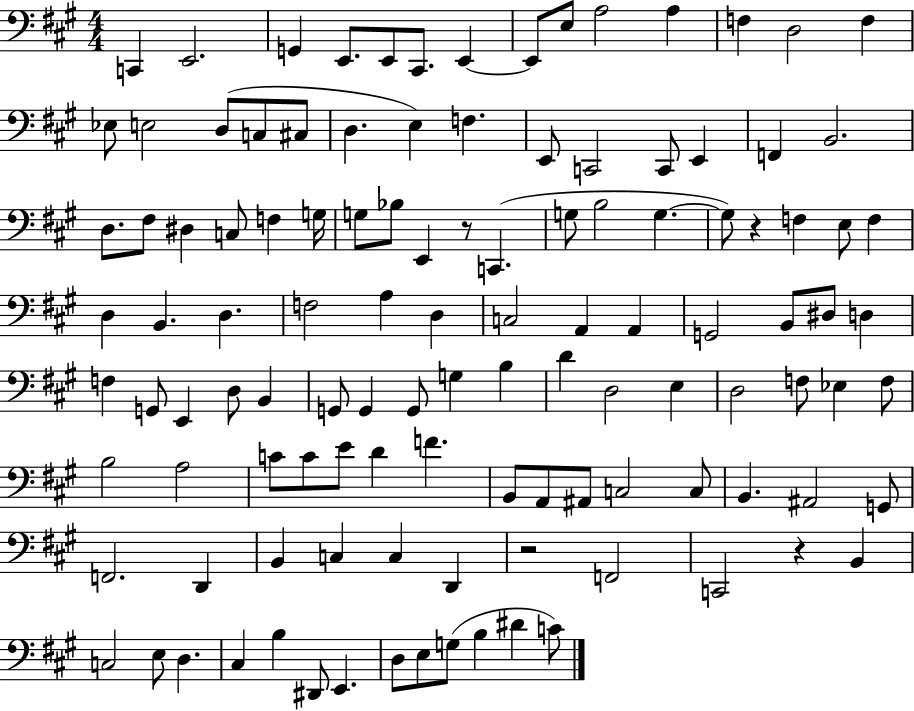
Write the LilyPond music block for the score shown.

{
  \clef bass
  \numericTimeSignature
  \time 4/4
  \key a \major
  c,4 e,2. | g,4 e,8. e,8 cis,8. e,4~ | e,8 e8 a2 a4 | f4 d2 f4 | \break ees8 e2 d8( c8 cis8 | d4. e4) f4. | e,8 c,2 c,8 e,4 | f,4 b,2. | \break d8. fis8 dis4 c8 f4 g16 | g8 bes8 e,4 r8 c,4.( | g8 b2 g4.~ | g8) r4 f4 e8 f4 | \break d4 b,4. d4. | f2 a4 d4 | c2 a,4 a,4 | g,2 b,8 dis8 d4 | \break f4 g,8 e,4 d8 b,4 | g,8 g,4 g,8 g4 b4 | d'4 d2 e4 | d2 f8 ees4 f8 | \break b2 a2 | c'8 c'8 e'8 d'4 f'4. | b,8 a,8 ais,8 c2 c8 | b,4. ais,2 g,8 | \break f,2. d,4 | b,4 c4 c4 d,4 | r2 f,2 | c,2 r4 b,4 | \break c2 e8 d4. | cis4 b4 dis,8 e,4. | d8 e8 g8( b4 dis'4 c'8) | \bar "|."
}